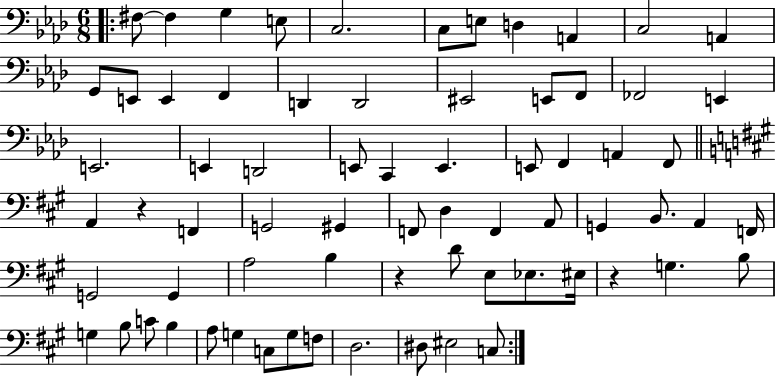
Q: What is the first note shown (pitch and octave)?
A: F#3